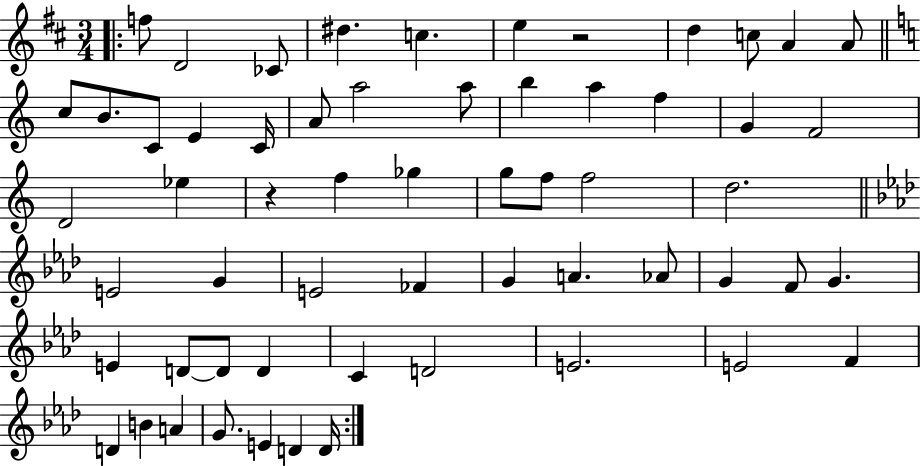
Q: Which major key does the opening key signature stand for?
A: D major